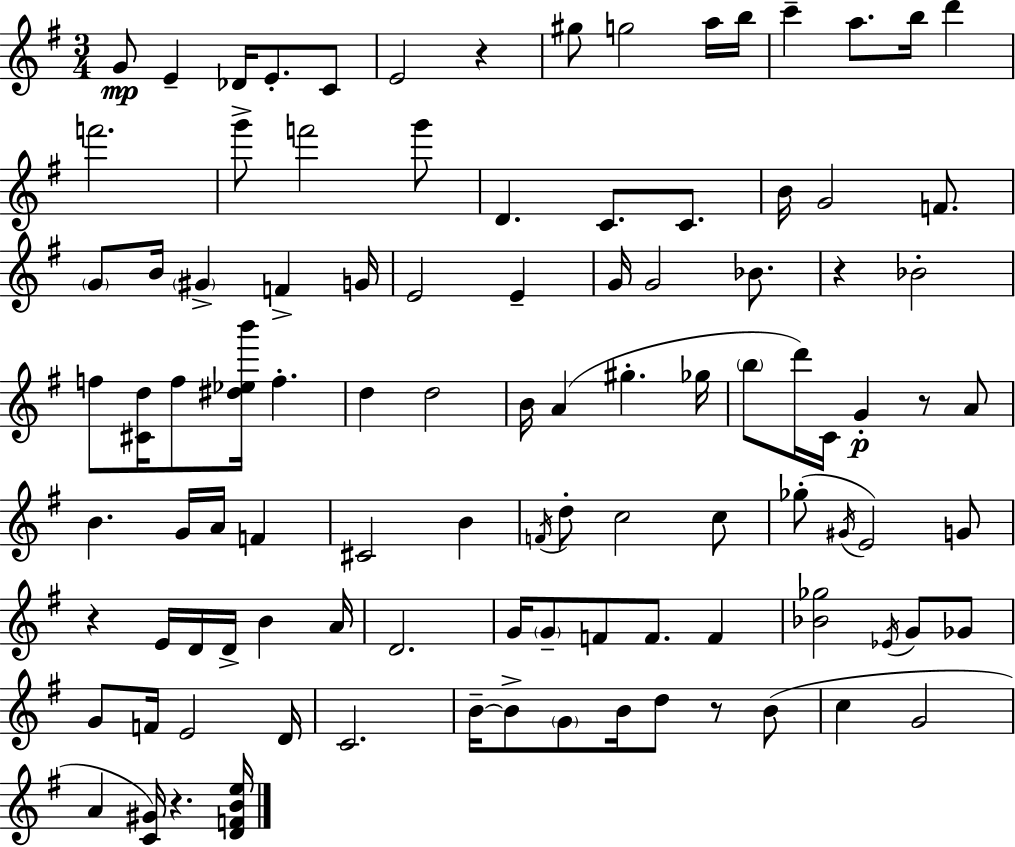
{
  \clef treble
  \numericTimeSignature
  \time 3/4
  \key g \major
  g'8\mp e'4-- des'16 e'8.-. c'8 | e'2 r4 | gis''8 g''2 a''16 b''16 | c'''4-- a''8. b''16 d'''4 | \break f'''2. | g'''8-> f'''2 g'''8 | d'4. c'8. c'8. | b'16 g'2 f'8. | \break \parenthesize g'8 b'16 \parenthesize gis'4-> f'4-> g'16 | e'2 e'4-- | g'16 g'2 bes'8. | r4 bes'2-. | \break f''8 <cis' d''>16 f''8 <dis'' ees'' b'''>16 f''4.-. | d''4 d''2 | b'16 a'4( gis''4.-. ges''16 | \parenthesize b''8 d'''16) c'16 g'4-.\p r8 a'8 | \break b'4. g'16 a'16 f'4 | cis'2 b'4 | \acciaccatura { f'16 } d''8-. c''2 c''8 | ges''8-.( \acciaccatura { gis'16 } e'2) g'8 | \break r4 e'16 d'16 d'16-> b'4 a'16 | d'2. | g'16 \parenthesize g'8-- f'8 f'8. f'4 | <bes' ges''>2 \acciaccatura { ees'16 } g'8 ges'8 | \break g'8 f'16 e'2 d'16 | c'2. | b'16--~ b'8-> \parenthesize g'8 b'16 d''8 r8 b'8( | c''4 g'2 | \break a'4 <c' gis'>16) r4. <d' f' b' e''>16 | \bar "|."
}